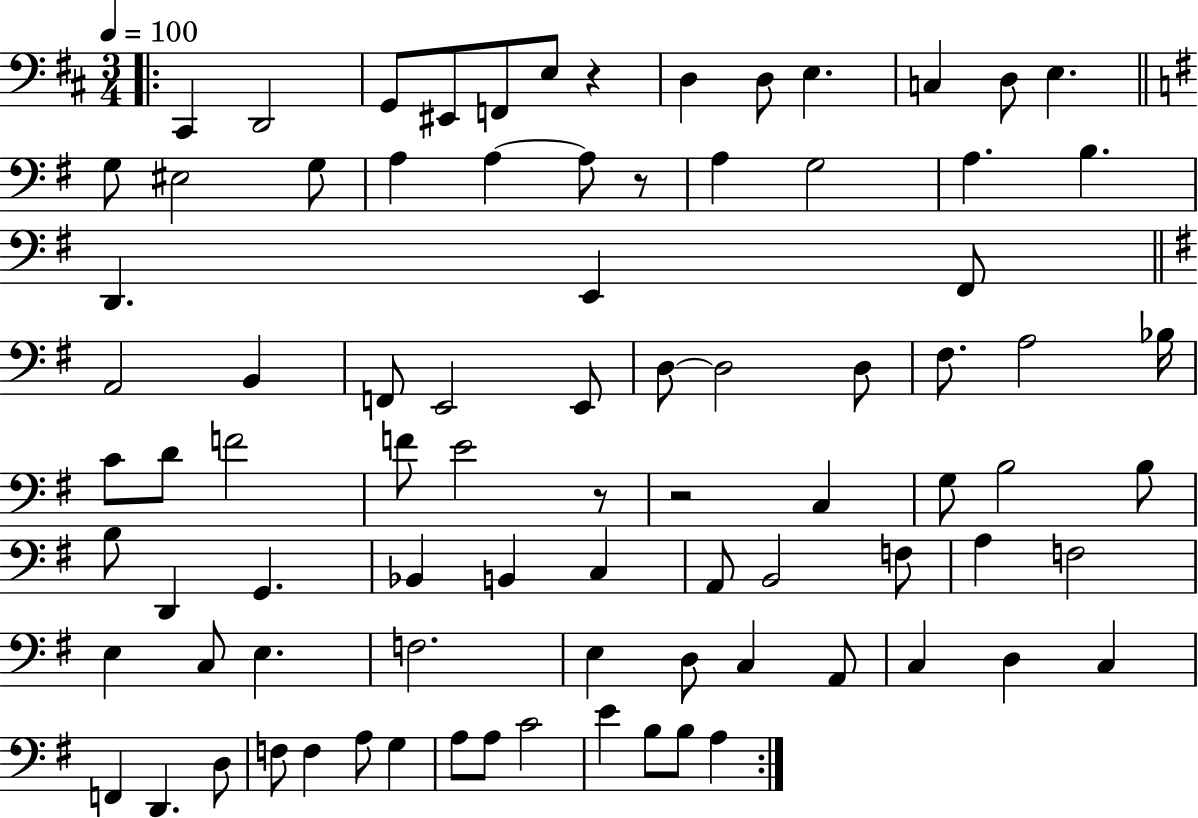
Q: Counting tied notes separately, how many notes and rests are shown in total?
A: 85